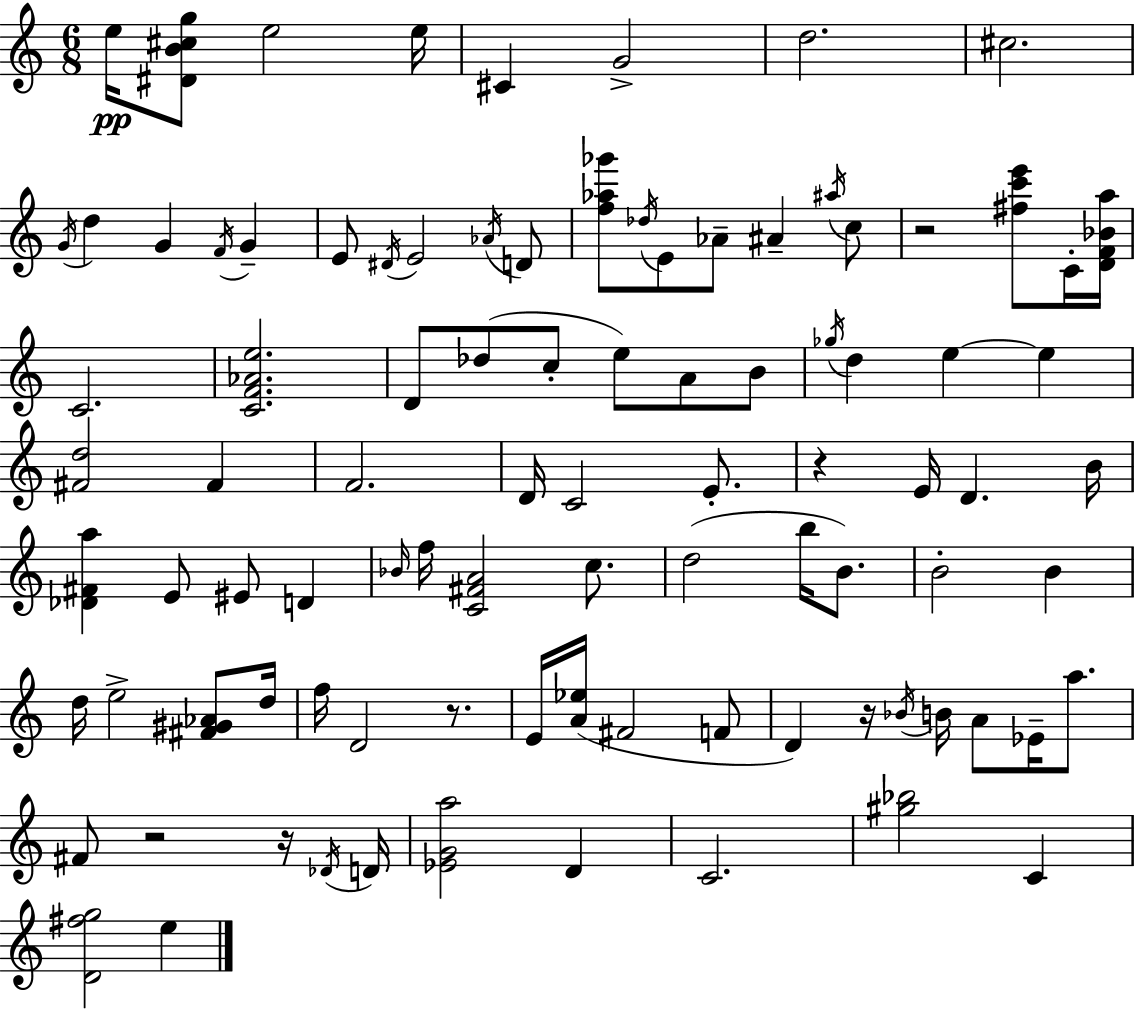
{
  \clef treble
  \numericTimeSignature
  \time 6/8
  \key a \minor
  e''16\pp <dis' b' cis'' g''>8 e''2 e''16 | cis'4 g'2-> | d''2. | cis''2. | \break \acciaccatura { g'16 } d''4 g'4 \acciaccatura { f'16 } g'4-- | e'8 \acciaccatura { dis'16 } e'2 \acciaccatura { aes'16 } d'8 | <f'' aes'' ges'''>8 \acciaccatura { des''16 } e'8 aes'8-- ais'4-- \acciaccatura { ais''16 } c''8 | r2 <fis'' c''' e'''>8 c'16-. <d' f' bes' a''>16 | \break c'2. | <c' f' aes' e''>2. | d'8 des''8( c''8-. e''8) a'8 b'8 | \acciaccatura { ges''16 } d''4 e''4~ e''4 | \break <fis' d''>2 fis'4 | f'2. | d'16 c'2 e'8.-. | r4 e'16 d'4. b'16 | \break <des' fis' a''>4 e'8 eis'8 d'4 | \grace { bes'16 } f''16 <c' fis' a'>2 c''8. | d''2( b''16 b'8.) | b'2-. b'4 | \break d''16 e''2-> <fis' gis' aes'>8 d''16 | f''16 d'2 r8. | e'16 <a' ees''>16( fis'2 f'8 | d'4) r16 \acciaccatura { bes'16 } b'16 a'8 ees'16-- a''8. | \break fis'8 r2 r16 \acciaccatura { des'16 } d'16 | <ees' g' a''>2 d'4 | c'2. | <gis'' bes''>2 c'4 | \break <d' fis'' g''>2 e''4 | \bar "|."
}